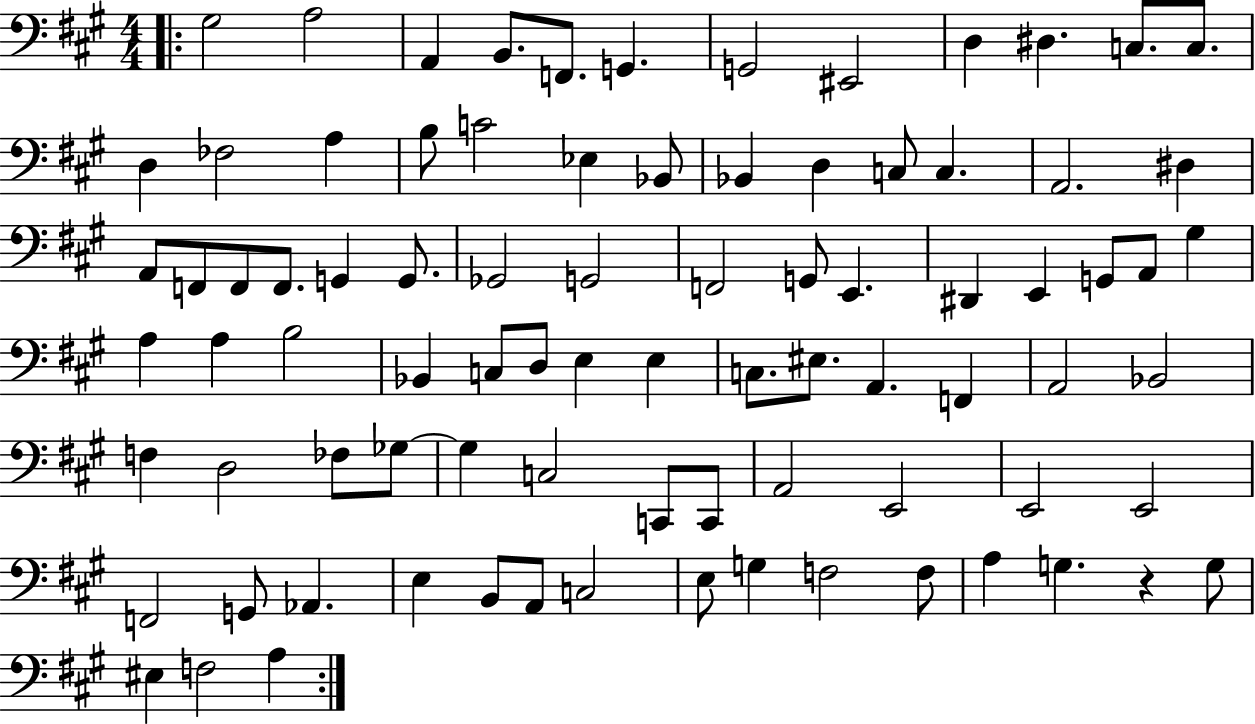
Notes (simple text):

G#3/h A3/h A2/q B2/e. F2/e. G2/q. G2/h E#2/h D3/q D#3/q. C3/e. C3/e. D3/q Fb3/h A3/q B3/e C4/h Eb3/q Bb2/e Bb2/q D3/q C3/e C3/q. A2/h. D#3/q A2/e F2/e F2/e F2/e. G2/q G2/e. Gb2/h G2/h F2/h G2/e E2/q. D#2/q E2/q G2/e A2/e G#3/q A3/q A3/q B3/h Bb2/q C3/e D3/e E3/q E3/q C3/e. E#3/e. A2/q. F2/q A2/h Bb2/h F3/q D3/h Fb3/e Gb3/e Gb3/q C3/h C2/e C2/e A2/h E2/h E2/h E2/h F2/h G2/e Ab2/q. E3/q B2/e A2/e C3/h E3/e G3/q F3/h F3/e A3/q G3/q. R/q G3/e E#3/q F3/h A3/q